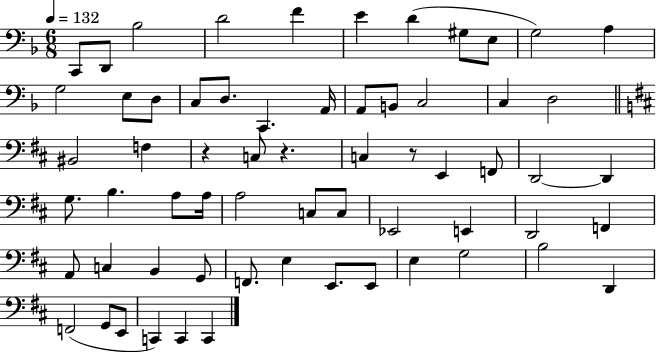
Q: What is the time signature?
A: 6/8